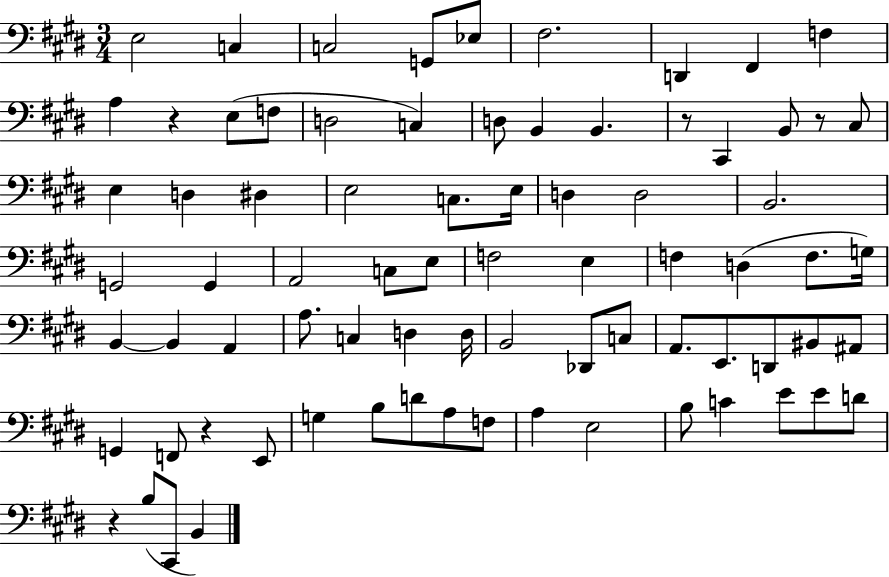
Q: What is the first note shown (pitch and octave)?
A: E3